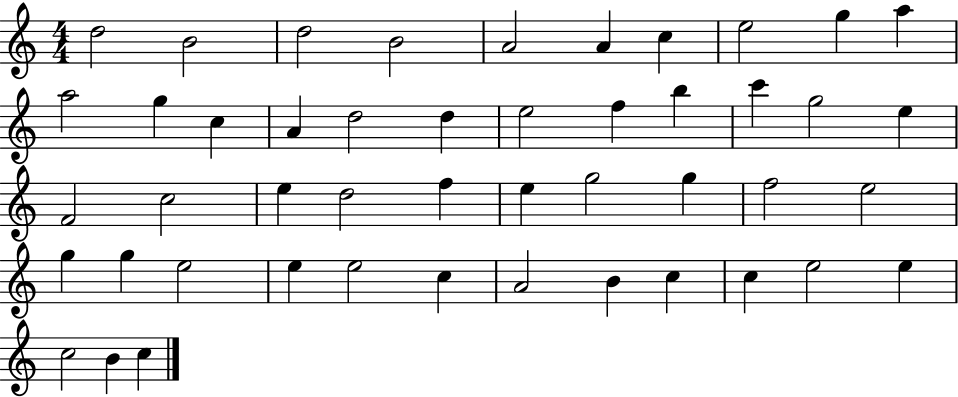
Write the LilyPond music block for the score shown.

{
  \clef treble
  \numericTimeSignature
  \time 4/4
  \key c \major
  d''2 b'2 | d''2 b'2 | a'2 a'4 c''4 | e''2 g''4 a''4 | \break a''2 g''4 c''4 | a'4 d''2 d''4 | e''2 f''4 b''4 | c'''4 g''2 e''4 | \break f'2 c''2 | e''4 d''2 f''4 | e''4 g''2 g''4 | f''2 e''2 | \break g''4 g''4 e''2 | e''4 e''2 c''4 | a'2 b'4 c''4 | c''4 e''2 e''4 | \break c''2 b'4 c''4 | \bar "|."
}